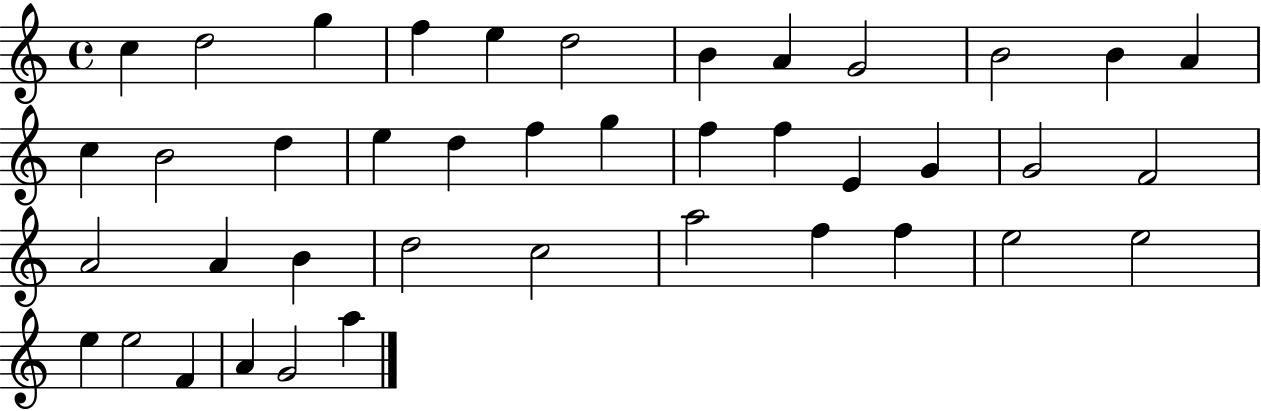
C5/q D5/h G5/q F5/q E5/q D5/h B4/q A4/q G4/h B4/h B4/q A4/q C5/q B4/h D5/q E5/q D5/q F5/q G5/q F5/q F5/q E4/q G4/q G4/h F4/h A4/h A4/q B4/q D5/h C5/h A5/h F5/q F5/q E5/h E5/h E5/q E5/h F4/q A4/q G4/h A5/q